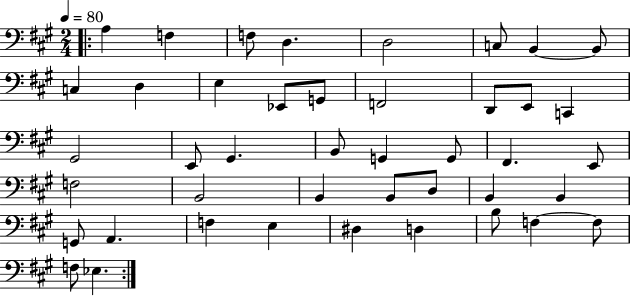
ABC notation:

X:1
T:
M:2/4
L:1/8
Q:1/4=80
K:A clef=bass
|: A,2 =F,2 | =F, D,3 | D,4 | =C, B,,2- B,, |
=C,2 D,2 | E,2 _E,, =G,, | =F,,4 | D,, E,, =C,,2 |
G,,4 | E,, G,,3 | B,, =G,,2 =G,, | F,,3 E,, |
=F,4 | B,,4 | B,,2 B,, D, | B,,2 B,,2 |
=G,, A,,3 | =F,2 E,2 | ^D,2 =D,2 | B, =F,2- =F, |
=F, _E,3 :|